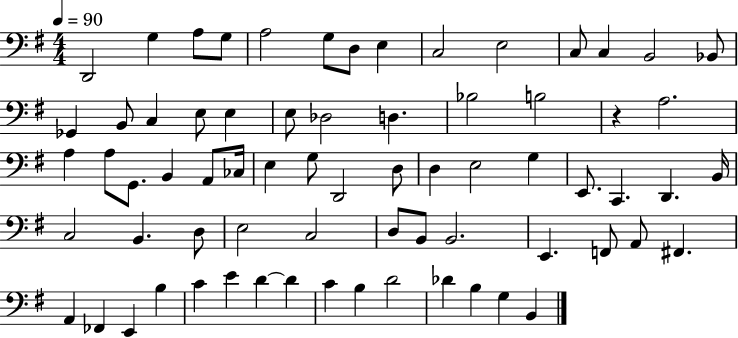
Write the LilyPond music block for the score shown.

{
  \clef bass
  \numericTimeSignature
  \time 4/4
  \key g \major
  \tempo 4 = 90
  d,2 g4 a8 g8 | a2 g8 d8 e4 | c2 e2 | c8 c4 b,2 bes,8 | \break ges,4 b,8 c4 e8 e4 | e8 des2 d4. | bes2 b2 | r4 a2. | \break a4 a8 g,8. b,4 a,8 ces16 | e4 g8 d,2 d8 | d4 e2 g4 | e,8. c,4. d,4. b,16 | \break c2 b,4. d8 | e2 c2 | d8 b,8 b,2. | e,4. f,8 a,8 fis,4. | \break a,4 fes,4 e,4 b4 | c'4 e'4 d'4~ d'4 | c'4 b4 d'2 | des'4 b4 g4 b,4 | \break \bar "|."
}